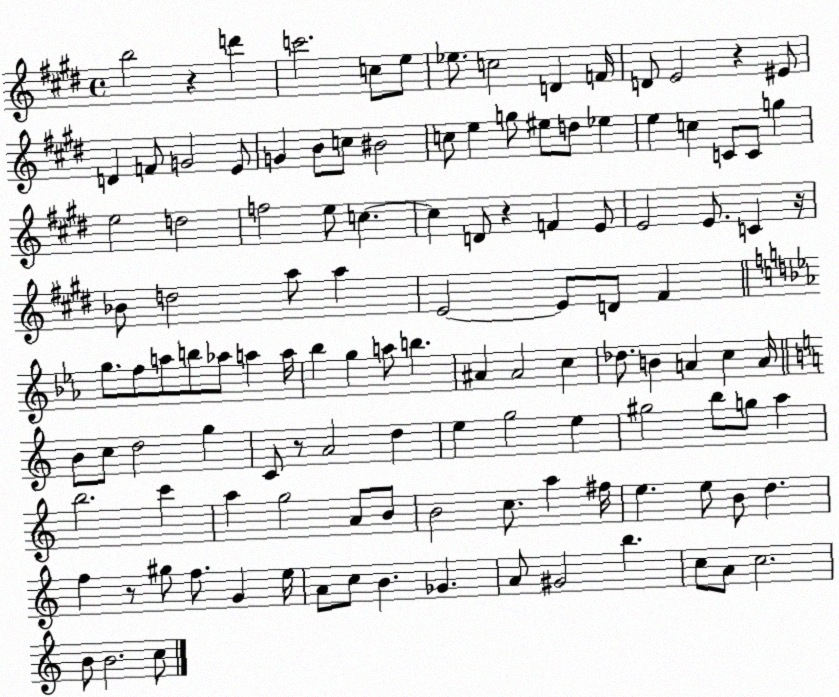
X:1
T:
M:C
L:1/8
K:E
b4 z2 =d'2 | =c'6 =c e | _e3/2 =c4 =D2 =F/2 | =D E4 z2 ^E |
=D2 =F =G4 E | =G2 B =c ^B4 | =c e2 =g ^e =d _e2 | e2 =c2 =C =C =g2 |
e4 =d4 | =f4 e =c3- | =c2 =D z2 =F2 E | E4 E3/2 =C2 z/2 |
_B =d4 a a2 | E4- E =D F2 ||
K:Eb
g3/2 f =a =b _a =a2 =a/2 | b2 g2 =a =b3 | ^A2 ^A4 c2 | _d3/2 =B2 =A2 c2 =A/2 ||
K:C
B c d4 g2 | C z A4 d2 | e2 g4 e2 | ^g4 b =g a2 |
b6 c'2 | a2 g4 A B | B4 c3/2 a2 ^f/2 | e3 e B d3 |
f2 z ^g f3/2 =G2 e/2 | A c B3 _G3 | A ^G4 b3 | c A c6 |
B B6 c |]